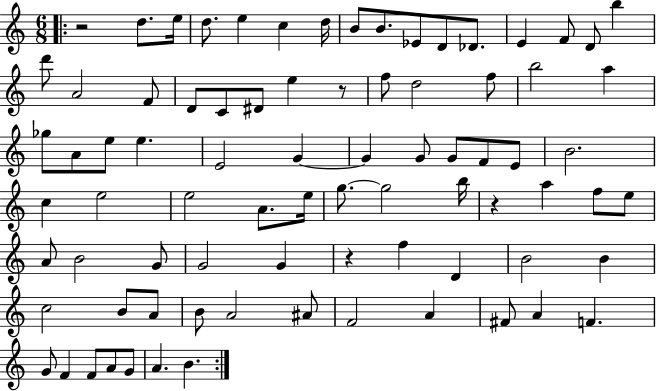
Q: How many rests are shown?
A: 4